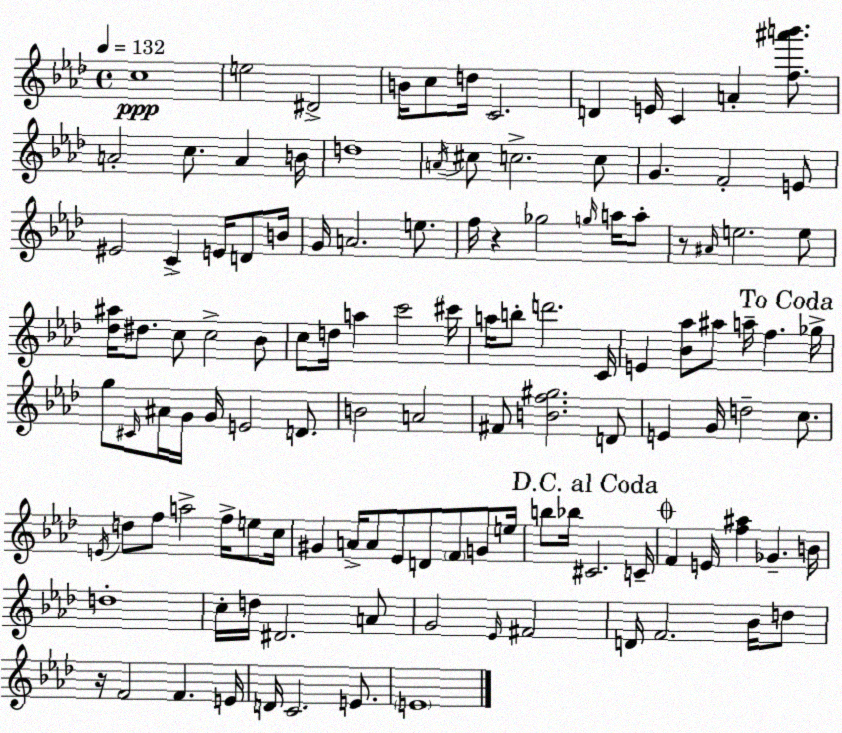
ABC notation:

X:1
T:
M:C
L:1/8
Q:1/4=132
K:Fm
!ppp!c8 | =e4 !accent!^D4 | =B/2 c =d/2 C6 | =D2 =E/2 C2 .=A2 [f^a'=b']3/2 |
.=A4 c3/2 =A2 =B/2 | =d8 | {/=A/2} ^c !accent!=c6 =c | G3 .F4 =E |
^E4 !accent!C2 =E/2 =D =B/2 | G/2 =A6 =e3/2 | f/2 z2 _g4 {=g/2} =a/2 .=a | z {^A/2} =e6 =e |
[d^a]/2 ^d3/2 c !accent!c4 B | c =d/2 =a2 c'4 ^c'/2 | =a/2 .=b =d'6 C/2 | =E2 [Ba] ^a !tenuto!=a/2 f3 !accent!_g/2 "^To Coda"|
g {^C/2} ^A/2 G/2 G/2 =E4 =D3/2 | =B4 =A4 | ^F [=B=f^g]6 =D | =E2 G/2 !tenuto!=d4 c3/2 |
{/=E/2} =d f !accent!=a4 !accent!f/2 =e c/2 | ^G2 !accent!=A/2 =A E =D F =G =e/2 | =b _b/2 ^C6 !tenuto!=C/2 "^D.C. al Coda"| !coda!F2 =E/2 [f^a]2 !tenuto!_G3 =B/2 |
.=d8 | .c/2 =d/2 ^D6 =A | G4 {E/2} ^F4 | =D/2 F6 B/2 =d |
z/2 F4 F3 =E/2 | =D/2 C6 =E3/2 | =E8 |]